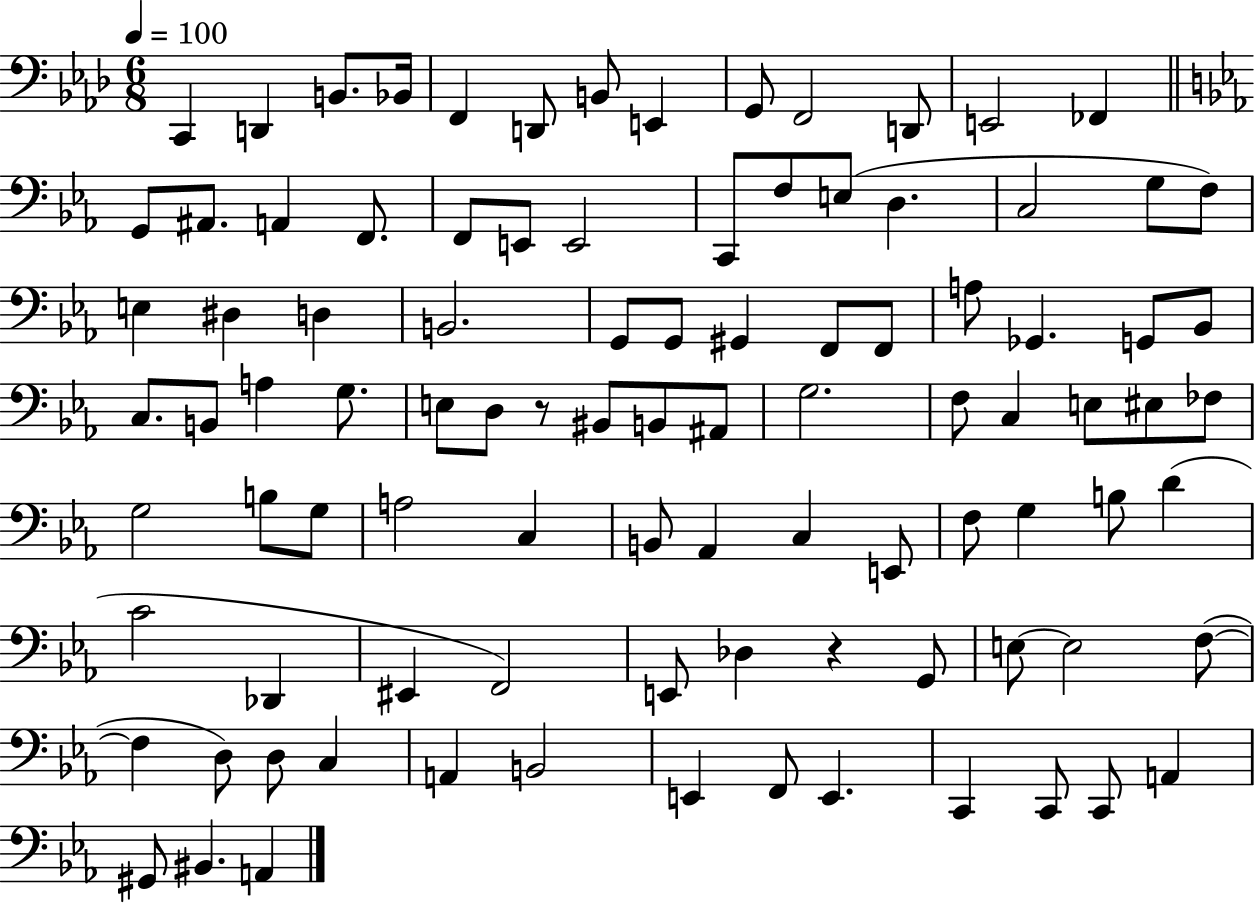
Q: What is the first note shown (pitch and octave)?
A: C2